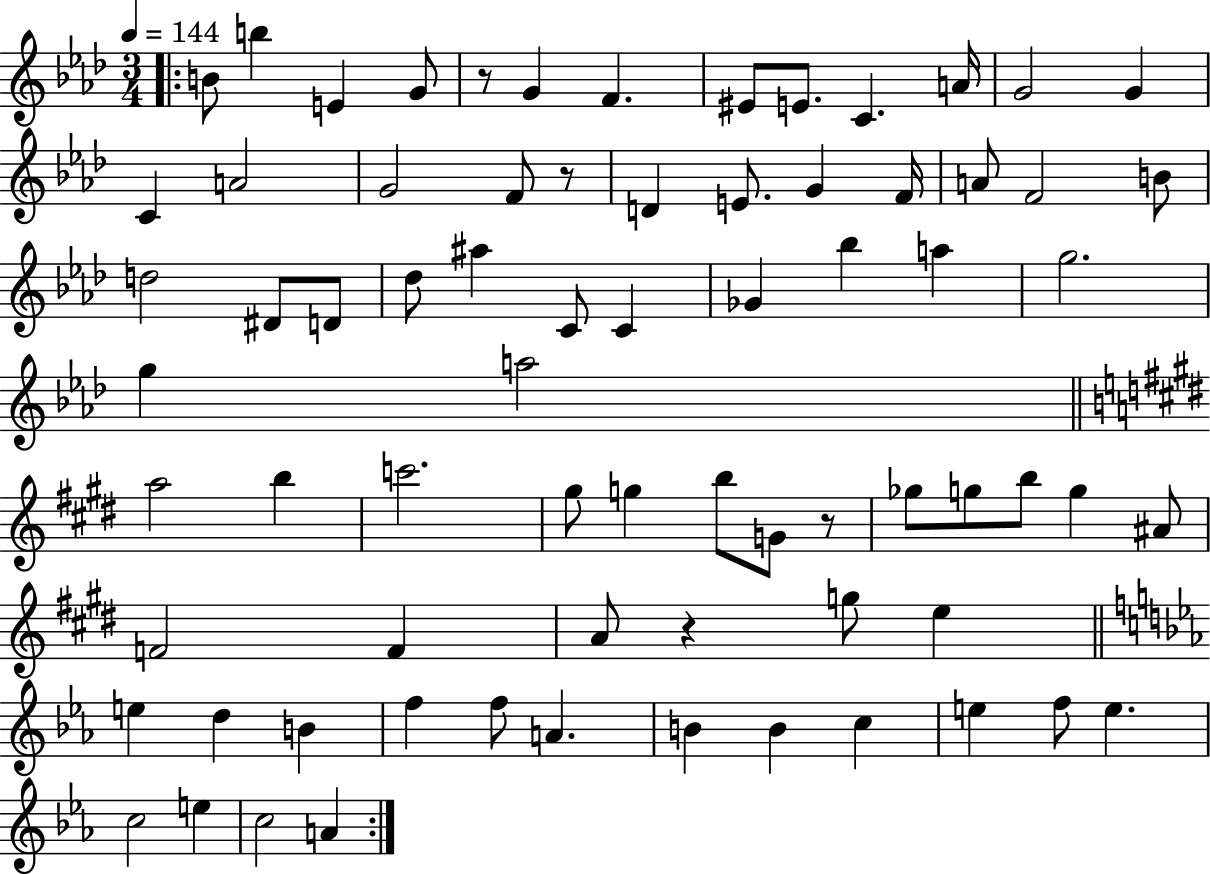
X:1
T:
M:3/4
L:1/8
Q:1/4=144
K:Ab
|: =B =b2 =E2 G | z G2 F3 | ^E =E3/2 C3 =A/2 | G4 G2 |
C2 =A4 | G4 F z | =D2 =E3/2 G2 F/2 | =A F4 =B |
=d4 ^D =D | d ^a2 C C2 | _G2 b2 =a2 | g6 |
g2 =a4 ||
K:E
a4 b2 | =c'6 | g =g2 b =G z | _g =g b =g2 ^A |
=F4 =F2 | A z2 =g e2 ||
K:Eb
=e2 d2 =B2 | f2 f =A3 | =B2 =B2 c2 | =e2 f =e3 |
c4 =e2 | c4 =A2 :|